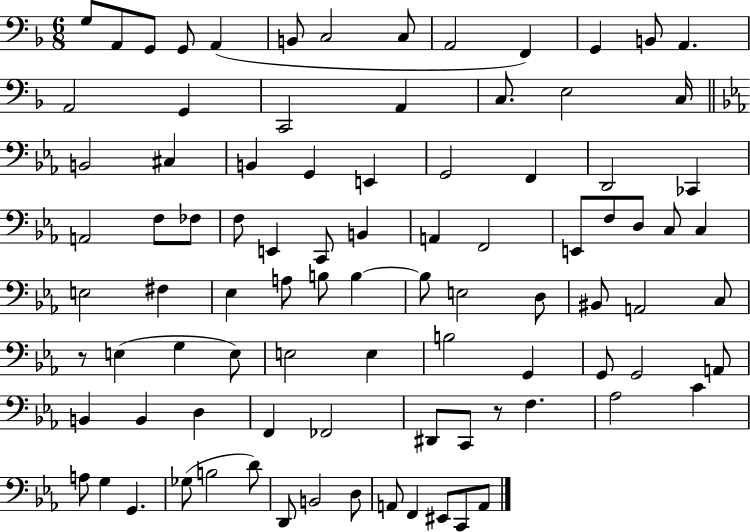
{
  \clef bass
  \numericTimeSignature
  \time 6/8
  \key f \major
  g8 a,8 g,8 g,8 a,4( | b,8 c2 c8 | a,2 f,4) | g,4 b,8 a,4. | \break a,2 g,4 | c,2 a,4 | c8. e2 c16 | \bar "||" \break \key ees \major b,2 cis4 | b,4 g,4 e,4 | g,2 f,4 | d,2 ces,4 | \break a,2 f8 fes8 | f8 e,4 c,8 b,4 | a,4 f,2 | e,8 f8 d8 c8 c4 | \break e2 fis4 | ees4 a8 b8 b4~ | b8 e2 d8 | bis,8 a,2 c8 | \break r8 e4( g4 e8) | e2 e4 | b2 g,4 | g,8 g,2 a,8 | \break b,4 b,4 d4 | f,4 fes,2 | dis,8 c,8 r8 f4. | aes2 c'4 | \break a8 g4 g,4. | ges8( b2 d'8) | d,8 b,2 d8 | a,8 f,4 eis,8 c,8 a,8 | \break \bar "|."
}